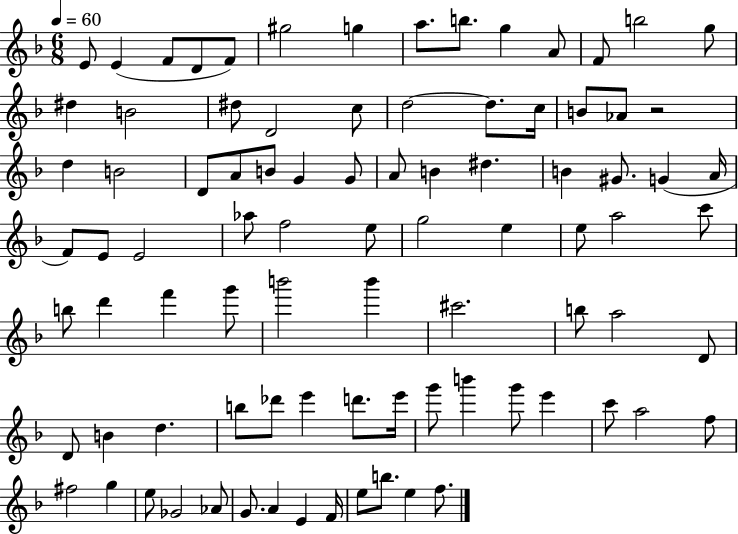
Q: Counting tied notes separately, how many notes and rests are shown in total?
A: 88